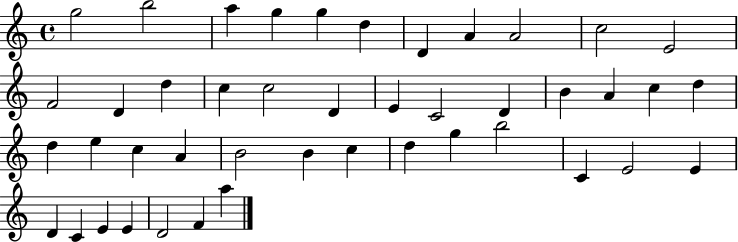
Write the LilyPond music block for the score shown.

{
  \clef treble
  \time 4/4
  \defaultTimeSignature
  \key c \major
  g''2 b''2 | a''4 g''4 g''4 d''4 | d'4 a'4 a'2 | c''2 e'2 | \break f'2 d'4 d''4 | c''4 c''2 d'4 | e'4 c'2 d'4 | b'4 a'4 c''4 d''4 | \break d''4 e''4 c''4 a'4 | b'2 b'4 c''4 | d''4 g''4 b''2 | c'4 e'2 e'4 | \break d'4 c'4 e'4 e'4 | d'2 f'4 a''4 | \bar "|."
}